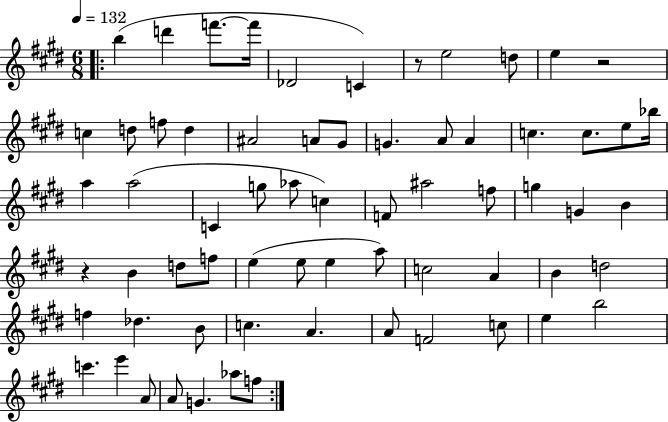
X:1
T:
M:6/8
L:1/8
Q:1/4=132
K:E
|: (b2 =d'2 =f'3/2- =f'/2 | _D4 =C2) | z e4 =d | e2 z4 |
=c2 =d =f =d2 | ^A4 =A G | =G3 A A2 | =c3 =c3/2 e _b/2 |
a2 (a4 | =C2 =g _a =c2) | =F ^a4 =f | =g2 =G2 B2 |
z2 B2 =d =f | (e2 e e2 a) | =c4 A2 | B2 =d4 |
=f2 _d3 B | =c3 A3 | A =F4 =c | e2 b4 |
=c'3 e'2 A | A =G3 _a =f :|